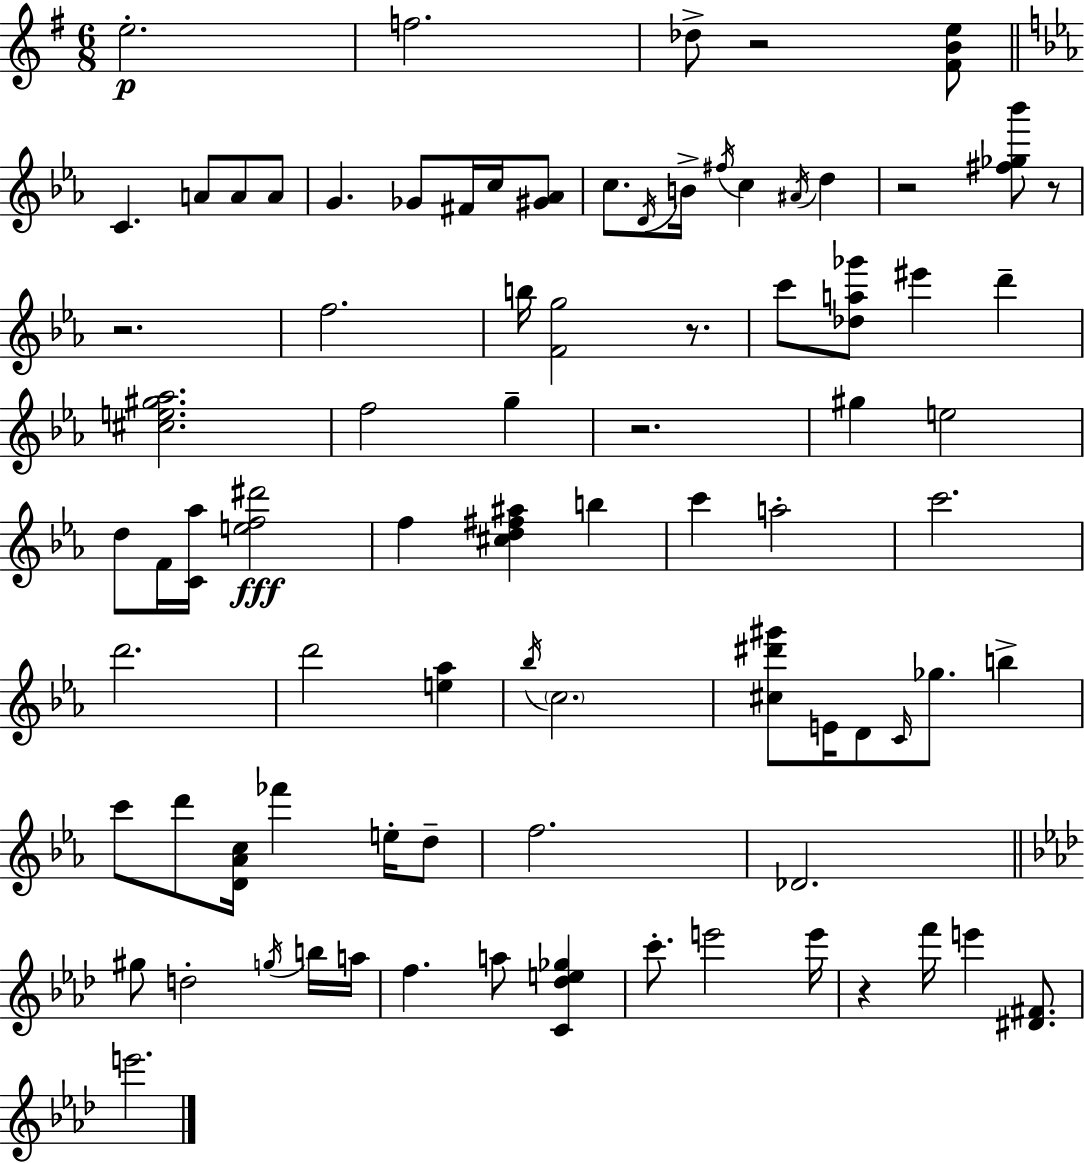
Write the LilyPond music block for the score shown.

{
  \clef treble
  \numericTimeSignature
  \time 6/8
  \key g \major
  e''2.-.\p | f''2. | des''8-> r2 <fis' b' e''>8 | \bar "||" \break \key ees \major c'4. a'8 a'8 a'8 | g'4. ges'8 fis'16 c''16 <gis' aes'>8 | c''8. \acciaccatura { d'16 } b'16-> \acciaccatura { fis''16 } c''4 \acciaccatura { ais'16 } d''4 | r2 <fis'' ges'' bes'''>8 r8 | \break r2. | f''2. | b''16 <f' g''>2 r8. | c'''8 <des'' a'' ges'''>8 eis'''4 d'''4-- | \break <cis'' e'' gis'' aes''>2. | f''2 g''4-- | r2. | gis''4 e''2 | \break d''8 f'16 <c' aes''>16 <e'' f'' dis'''>2\fff | f''4 <cis'' d'' fis'' ais''>4 b''4 | c'''4 a''2-. | c'''2. | \break d'''2. | d'''2 <e'' aes''>4 | \acciaccatura { bes''16 } \parenthesize c''2. | <cis'' dis''' gis'''>8 e'16 d'8 \grace { c'16 } ges''8. b''4-> | \break c'''8 d'''8 <d' aes' c''>16 fes'''4 e''16-. d''8-- | f''2. | des'2. | \bar "||" \break \key f \minor gis''8 d''2-. \acciaccatura { g''16 } b''16 a''16 | f''4. a''8 <c' des'' e'' ges''>4 | c'''8.-. e'''2 e'''16 | r4 f'''16 e'''4 <dis' fis'>8. | \break e'''2. | \bar "|."
}